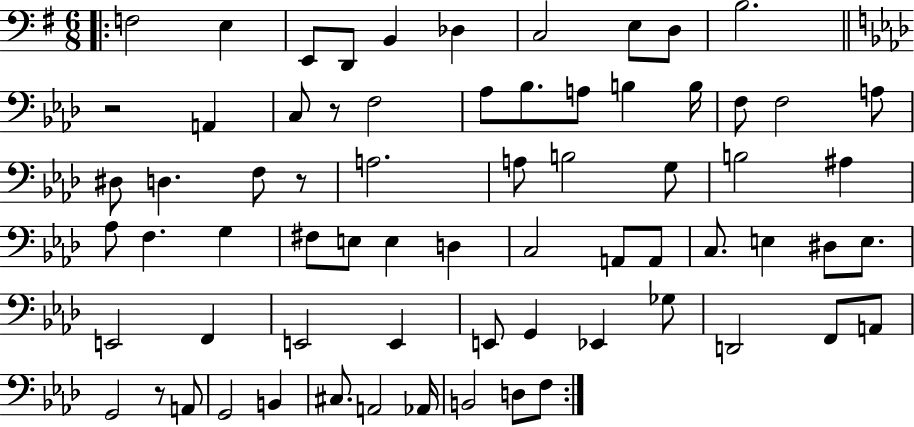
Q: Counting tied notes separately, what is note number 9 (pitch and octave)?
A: D3